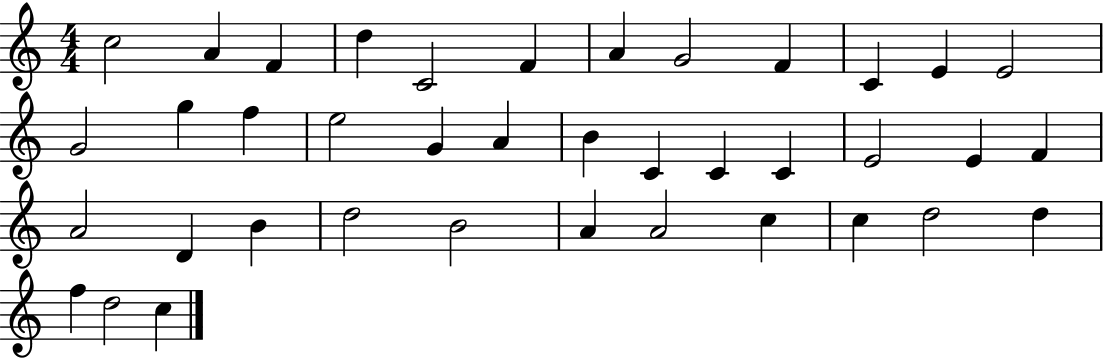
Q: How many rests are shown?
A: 0